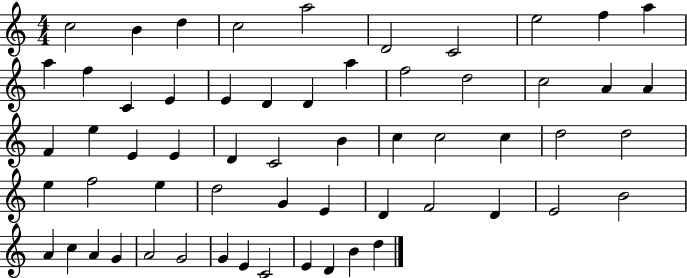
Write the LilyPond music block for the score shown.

{
  \clef treble
  \numericTimeSignature
  \time 4/4
  \key c \major
  c''2 b'4 d''4 | c''2 a''2 | d'2 c'2 | e''2 f''4 a''4 | \break a''4 f''4 c'4 e'4 | e'4 d'4 d'4 a''4 | f''2 d''2 | c''2 a'4 a'4 | \break f'4 e''4 e'4 e'4 | d'4 c'2 b'4 | c''4 c''2 c''4 | d''2 d''2 | \break e''4 f''2 e''4 | d''2 g'4 e'4 | d'4 f'2 d'4 | e'2 b'2 | \break a'4 c''4 a'4 g'4 | a'2 g'2 | g'4 e'4 c'2 | e'4 d'4 b'4 d''4 | \break \bar "|."
}